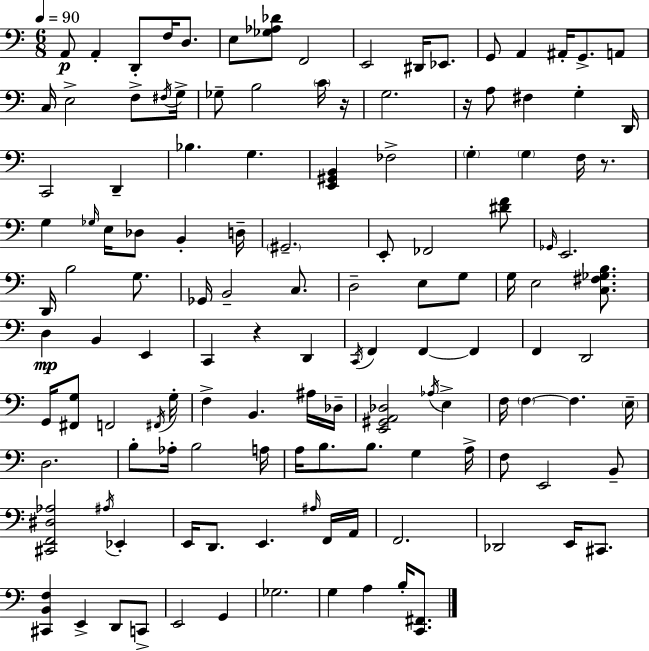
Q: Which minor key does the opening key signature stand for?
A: A minor